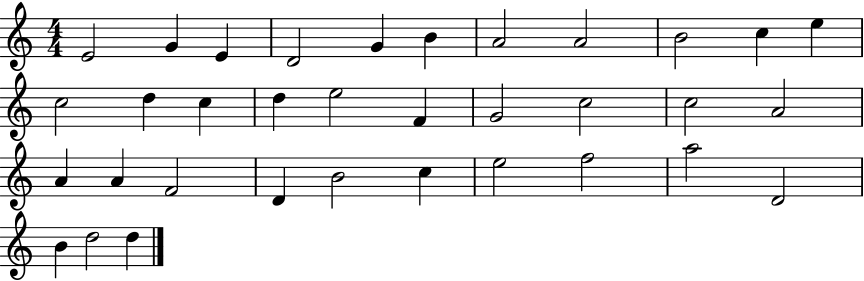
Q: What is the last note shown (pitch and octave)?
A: D5